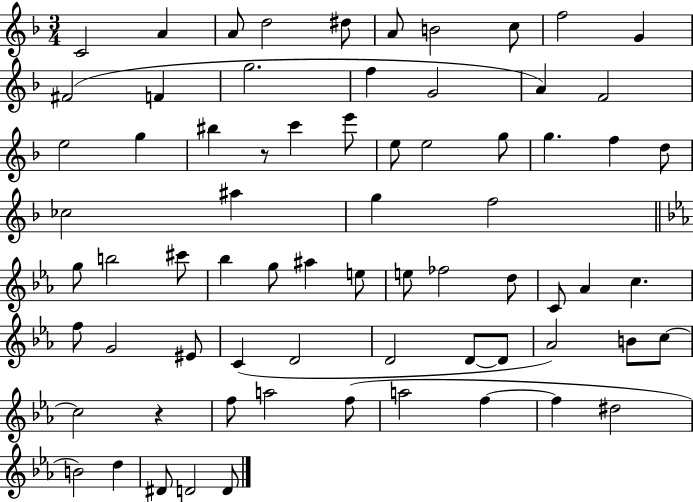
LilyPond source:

{
  \clef treble
  \numericTimeSignature
  \time 3/4
  \key f \major
  c'2 a'4 | a'8 d''2 dis''8 | a'8 b'2 c''8 | f''2 g'4 | \break fis'2( f'4 | g''2. | f''4 g'2 | a'4) f'2 | \break e''2 g''4 | bis''4 r8 c'''4 e'''8 | e''8 e''2 g''8 | g''4. f''4 d''8 | \break ces''2 ais''4 | g''4 f''2 | \bar "||" \break \key ees \major g''8 b''2 cis'''8 | bes''4 g''8 ais''4 e''8 | e''8 fes''2 d''8 | c'8 aes'4 c''4. | \break f''8 g'2 eis'8 | c'4( d'2 | d'2 d'8~ d'8 | aes'2) b'8 c''8~ | \break c''2 r4 | f''8 a''2 f''8( | a''2 f''4~ | f''4 dis''2 | \break b'2) d''4 | dis'8 d'2 d'8 | \bar "|."
}